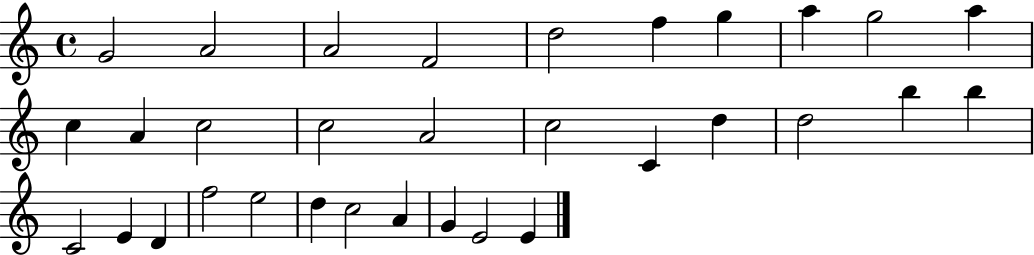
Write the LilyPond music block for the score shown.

{
  \clef treble
  \time 4/4
  \defaultTimeSignature
  \key c \major
  g'2 a'2 | a'2 f'2 | d''2 f''4 g''4 | a''4 g''2 a''4 | \break c''4 a'4 c''2 | c''2 a'2 | c''2 c'4 d''4 | d''2 b''4 b''4 | \break c'2 e'4 d'4 | f''2 e''2 | d''4 c''2 a'4 | g'4 e'2 e'4 | \break \bar "|."
}